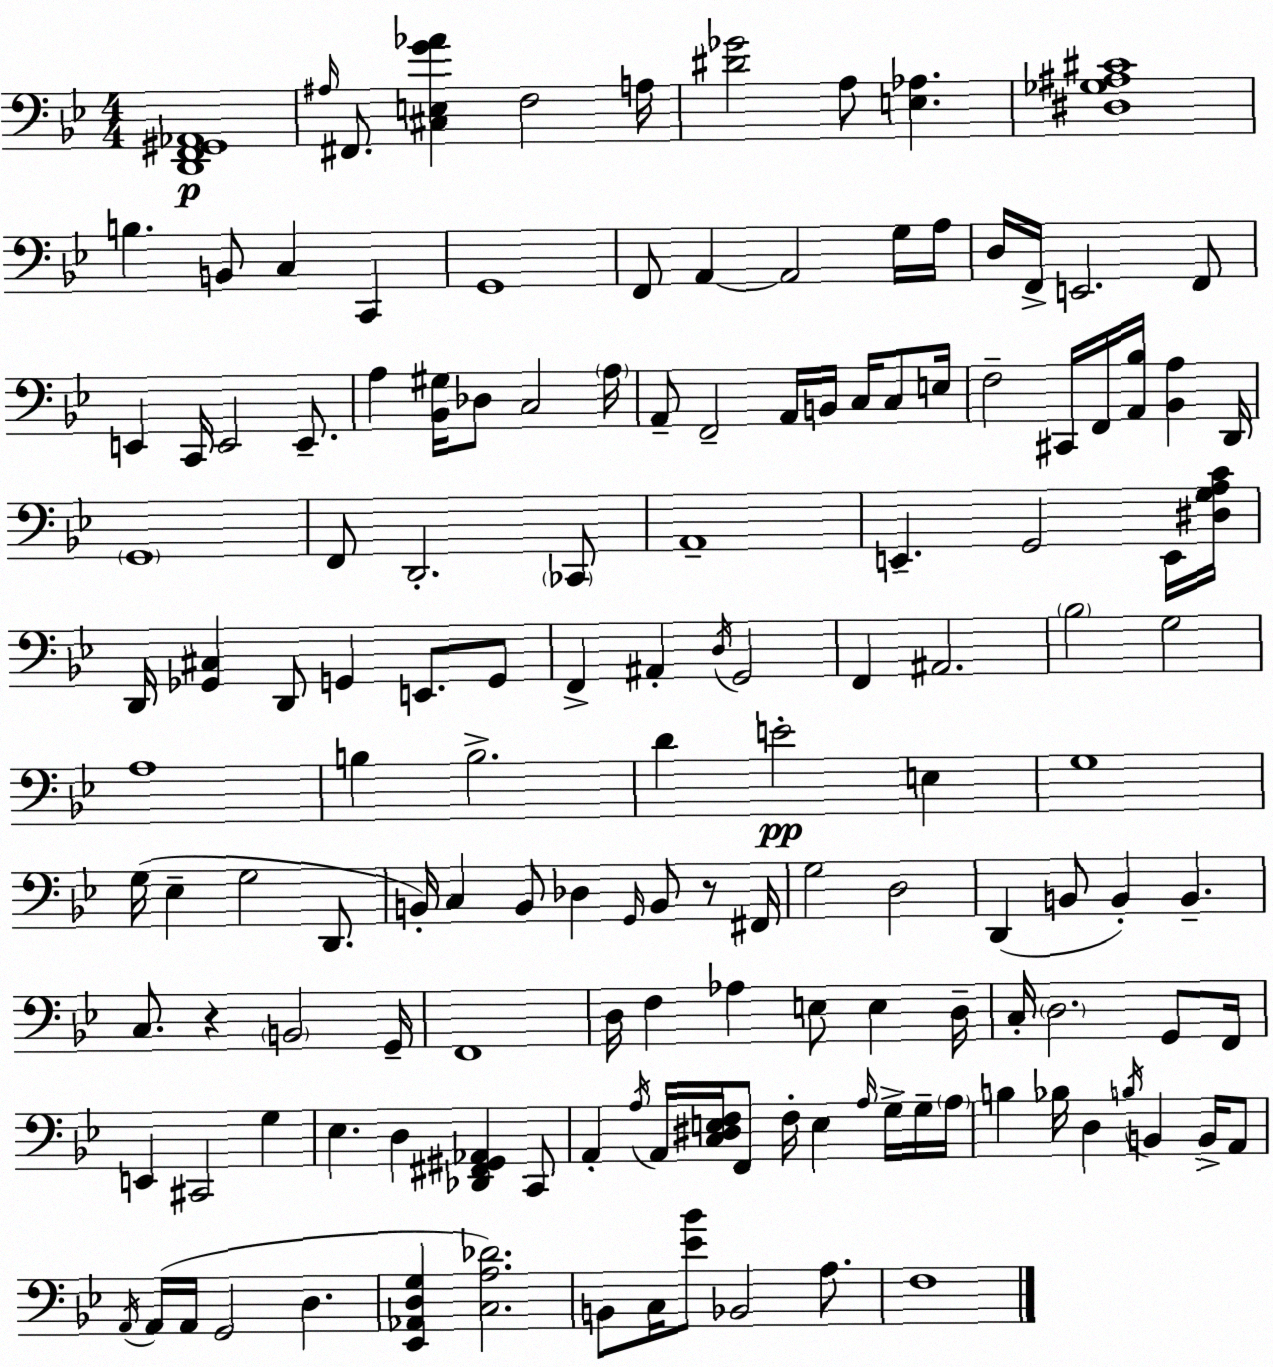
X:1
T:
M:4/4
L:1/8
K:Bb clef=bass
!p![D,,F,,^G,,_A,,]8 | {^A,/2} ^F,,3/2 [^C,=E,G_A]2 =F,4 =A,/2 | [^D_G]4 A, [=E,_A,]3 | [^D,_G,^A,^C]8 |
=B,3 =B,, C,2 C,,2 | G,,8 | F,, A,,2- A,,4 G,/2 A,/2 | D,/2 !accent!F,,/2 =E,,6 F,, |
=E,,2 C,,/2 =E,,4 !tenuto!=E,,3/2 | A,2 [B,,^G,]/2 _D, C,4 A,/2 | !tenuto!A,, !tenuto!F,,4 A,,/2 =B,,/2 C,/2 C, =E,/2 | !tenuto!F,4 ^C,,/2 F,,/2 [A,,B,]/2 [B,,A,]2 D,,/2 |
G,,8 | F,, .D,,6 _C,, | !tenuto!A,,8 | !tenuto!=E,,3 G,,4 =E,,/2 [^D,G,A,C]/2 |
D,,/2 [_G,,^C,]2 D,, =G,,2 =E,,3/2 =G,, | !accent!F,,2 .^A,,2 {/D,/2} G,,4 | F,,2 ^A,,6 | B,4 G,4 |
A,8 | =B,2 !accent!=B,6 | D2 !pp!.=E4 =E,2 | G,8 |
(G,/2 !tenuto!E,2 G,4 D,,3/2 | .=B,,/2) C,2 =B,, _D,2 {G,,/2} =B,, z ^F,,/2 | G,4 D,4 | (D,,2 =B,, .=B,,2) !tenuto!=B,,3 |
C,3/2 z2 =B,,4 !tenuto!G,,/2 | F,,8 | D,/2 F,2 _A,2 =E, =E,2 !tenuto!D,/2 | .C,/2 D,6 G,, F,,/2 |
=E,,2 ^C,,4 G,2 | E,3 D,2 [_D,,^F,,^G,,_A,,]2 C,, | .A,,2 {/A,/2} A,,/2 [C,^D,=E,F,]/2 F,, .F,/2 =E,2 {A,/2} !accent!G,/2 !tenuto!G,/2 A,/2 | =B,2 _B,/2 D,2 {/=B,/2} =B,,2 !accent!=B,,/2 A,, |
{/A,,/2} (A,,/2 A,,/2 G,,4 D,3 | [E,,_A,,D,G,]2 [C,=A,_D]6) | =B,, C,/2 [E_B] _B,,4 A,3/2 | F,8 |]